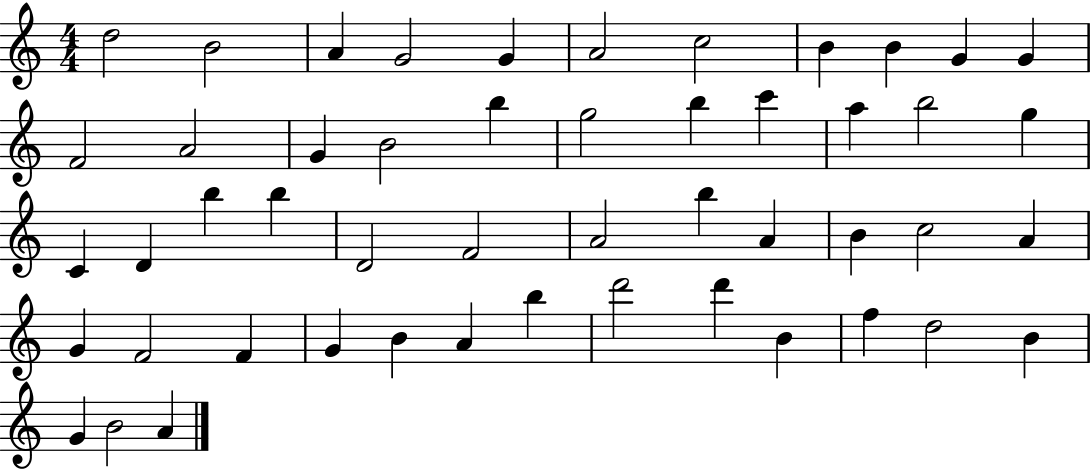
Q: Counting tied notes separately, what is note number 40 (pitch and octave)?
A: A4